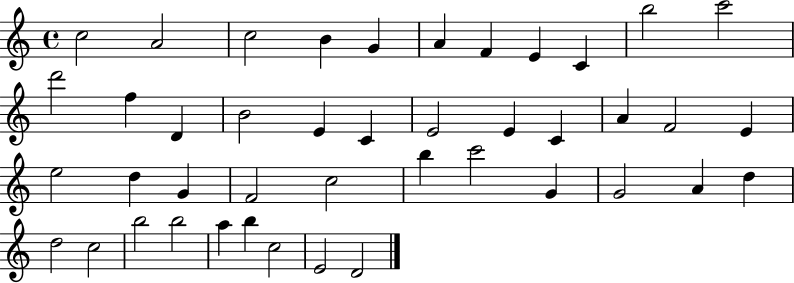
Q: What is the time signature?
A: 4/4